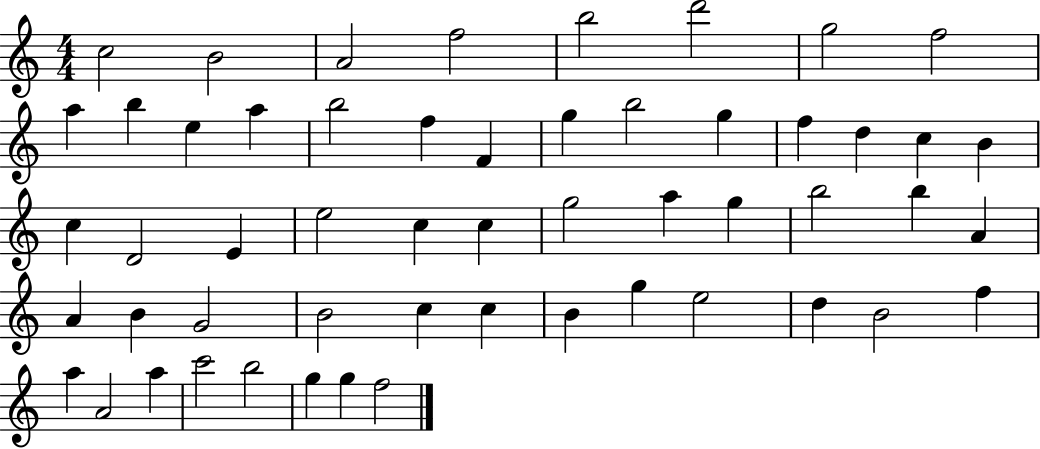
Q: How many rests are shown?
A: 0